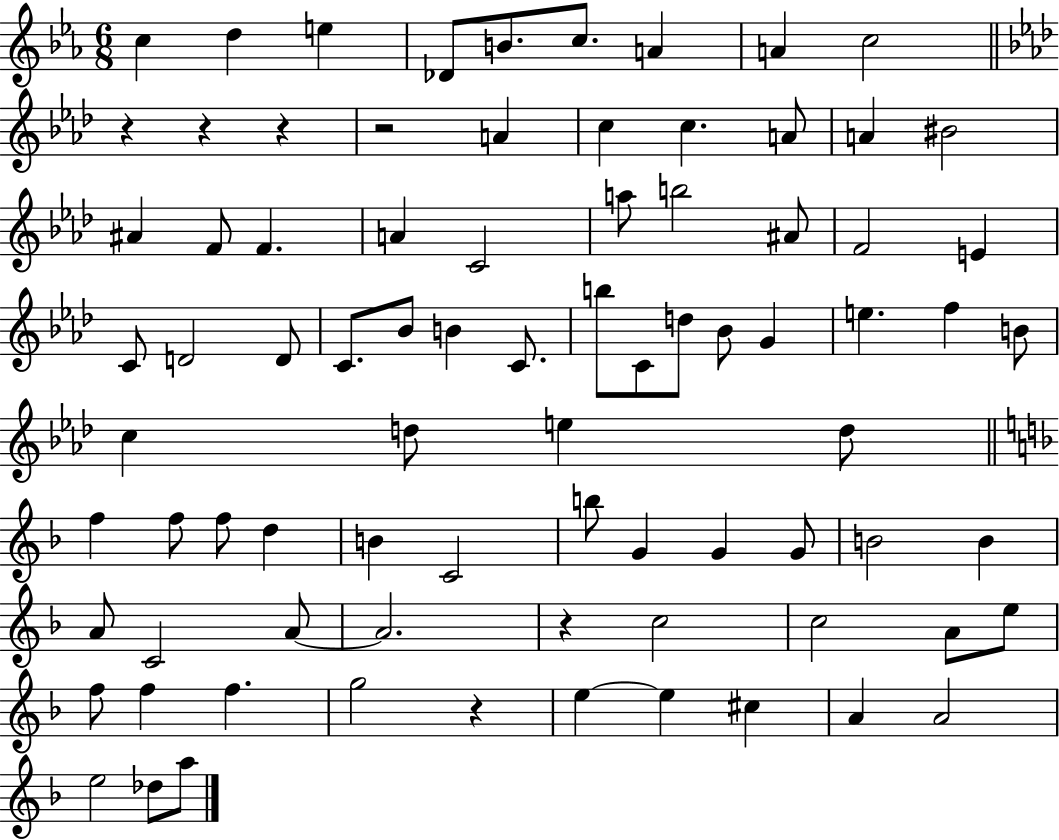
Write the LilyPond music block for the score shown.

{
  \clef treble
  \numericTimeSignature
  \time 6/8
  \key ees \major
  c''4 d''4 e''4 | des'8 b'8. c''8. a'4 | a'4 c''2 | \bar "||" \break \key f \minor r4 r4 r4 | r2 a'4 | c''4 c''4. a'8 | a'4 bis'2 | \break ais'4 f'8 f'4. | a'4 c'2 | a''8 b''2 ais'8 | f'2 e'4 | \break c'8 d'2 d'8 | c'8. bes'8 b'4 c'8. | b''8 c'8 d''8 bes'8 g'4 | e''4. f''4 b'8 | \break c''4 d''8 e''4 d''8 | \bar "||" \break \key f \major f''4 f''8 f''8 d''4 | b'4 c'2 | b''8 g'4 g'4 g'8 | b'2 b'4 | \break a'8 c'2 a'8~ | a'2. | r4 c''2 | c''2 a'8 e''8 | \break f''8 f''4 f''4. | g''2 r4 | e''4~ e''4 cis''4 | a'4 a'2 | \break e''2 des''8 a''8 | \bar "|."
}